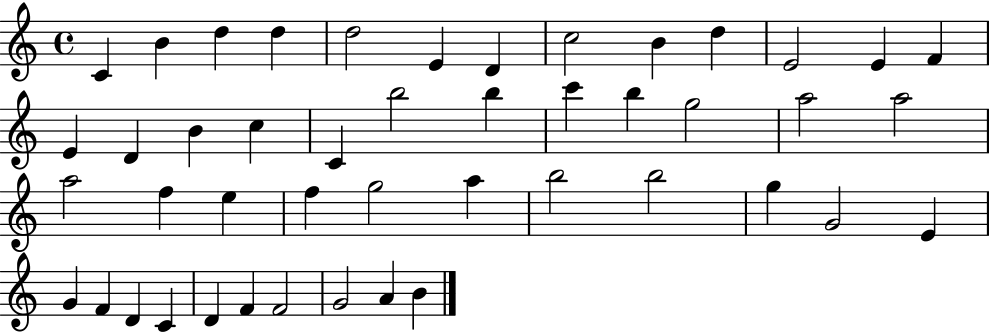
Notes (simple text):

C4/q B4/q D5/q D5/q D5/h E4/q D4/q C5/h B4/q D5/q E4/h E4/q F4/q E4/q D4/q B4/q C5/q C4/q B5/h B5/q C6/q B5/q G5/h A5/h A5/h A5/h F5/q E5/q F5/q G5/h A5/q B5/h B5/h G5/q G4/h E4/q G4/q F4/q D4/q C4/q D4/q F4/q F4/h G4/h A4/q B4/q